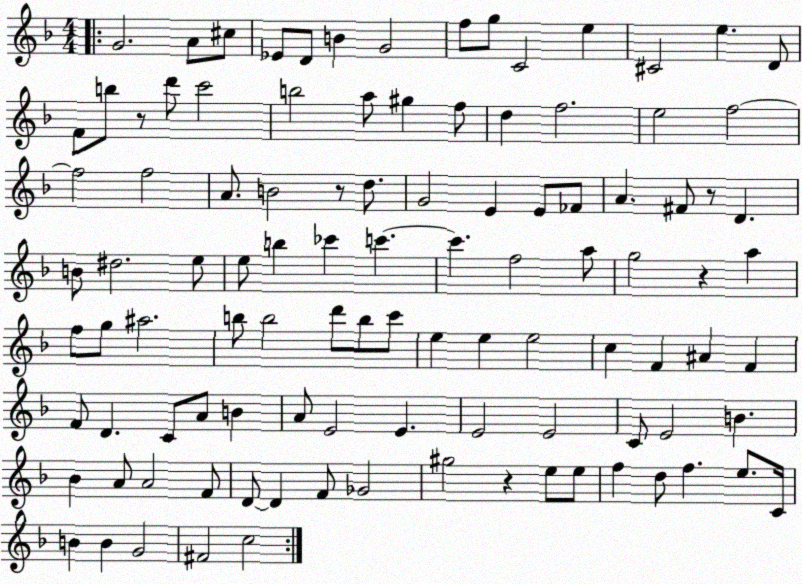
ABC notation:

X:1
T:
M:4/4
L:1/8
K:F
|: G6 A ^c | _E D =B2 G4 | f g C4 e2 | ^C4 e3 D |
F =b z d' c'4 | =b4 a ^g2 f | d2 f6 | e4 f4- |
f4 f4 | A3/2 =B4 z d3/2 | G4 E2 E _F | A3 ^F z D3 |
=B ^d6 e | e =b2 _c'2 =c'3- | c'3 f4 a | g4 z2 a2 |
f g ^a6 | =b =b4 d' =b c' | e2 e2 e4 | c2 F2 ^A2 F2 |
F D3 C A =B2 | A E4 E3 | E4 E4 | C E4 =B3 |
B2 A A4 F | D- D2 F _G4 | ^g4 z2 e e | f2 d f3 e3/2 C/2 |
=B2 =B2 G4 | ^F4 c4 :|